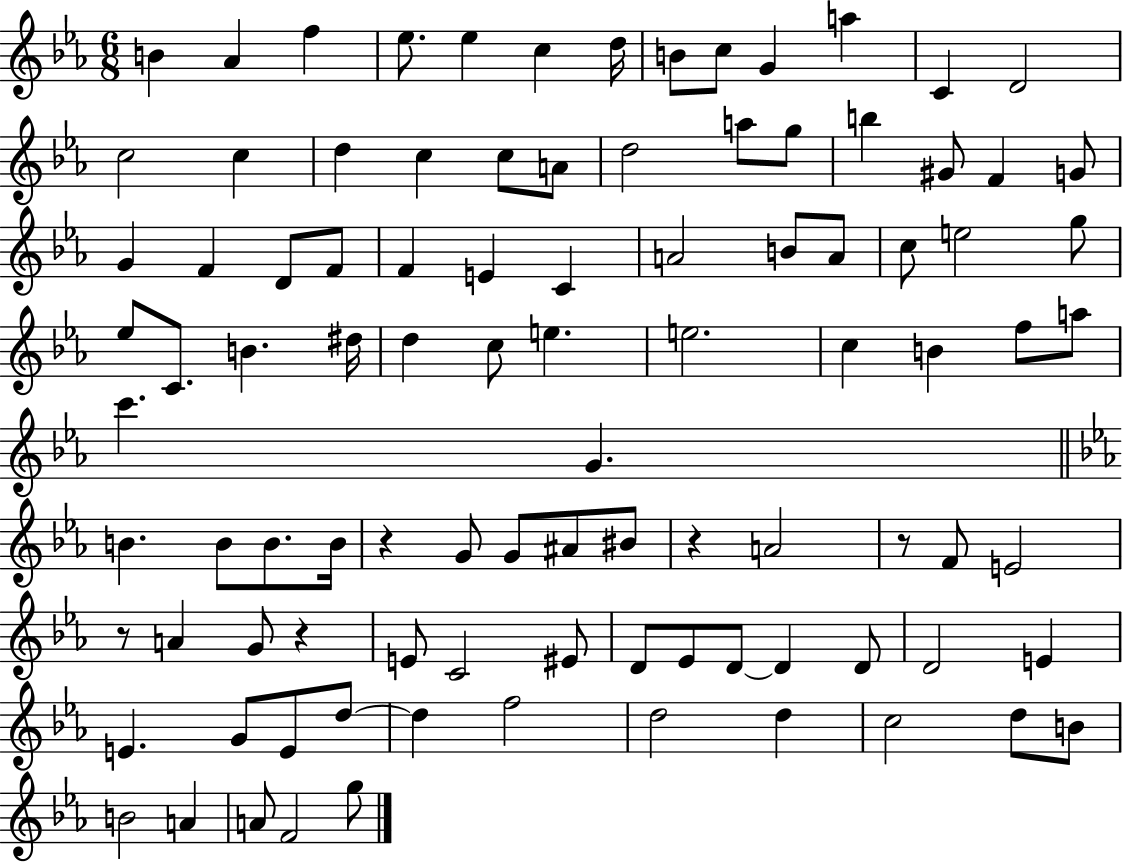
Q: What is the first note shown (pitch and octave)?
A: B4